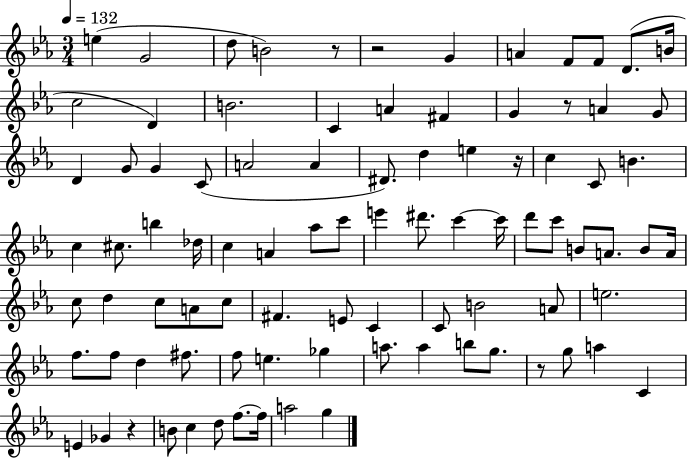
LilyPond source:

{
  \clef treble
  \numericTimeSignature
  \time 3/4
  \key ees \major
  \tempo 4 = 132
  e''4( g'2 | d''8 b'2) r8 | r2 g'4 | a'4 f'8 f'8 d'8.( b'16 | \break c''2 d'4) | b'2. | c'4 a'4 fis'4 | g'4 r8 a'4 g'8 | \break d'4 g'8 g'4 c'8( | a'2 a'4 | dis'8.) d''4 e''4 r16 | c''4 c'8 b'4. | \break c''4 cis''8. b''4 des''16 | c''4 a'4 aes''8 c'''8 | e'''4 dis'''8. c'''4~ c'''16 | d'''8 c'''8 b'8 a'8. b'8 a'16 | \break c''8 d''4 c''8 a'8 c''8 | fis'4. e'8 c'4 | c'8 b'2 a'8 | e''2. | \break f''8. f''8 d''4 fis''8. | f''8 e''4. ges''4 | a''8. a''4 b''8 g''8. | r8 g''8 a''4 c'4 | \break e'4 ges'4 r4 | b'8 c''4 d''8 f''8.~ f''16 | a''2 g''4 | \bar "|."
}